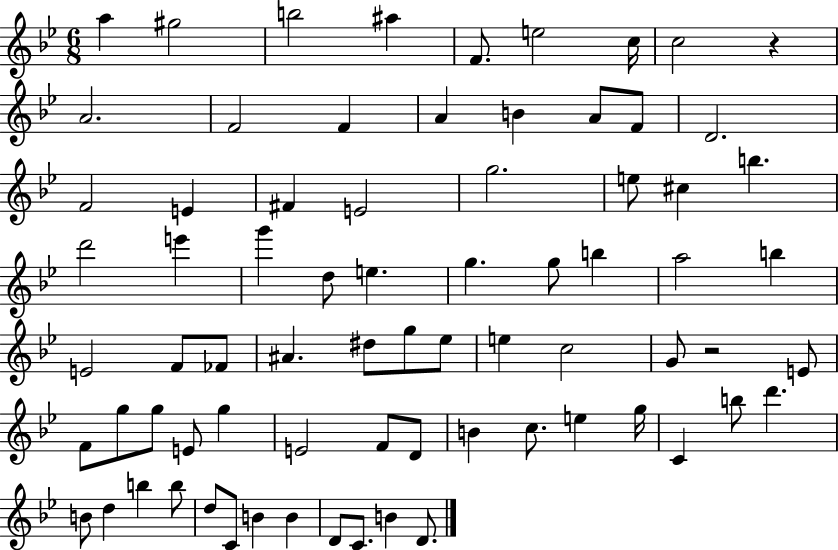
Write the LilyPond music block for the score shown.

{
  \clef treble
  \numericTimeSignature
  \time 6/8
  \key bes \major
  a''4 gis''2 | b''2 ais''4 | f'8. e''2 c''16 | c''2 r4 | \break a'2. | f'2 f'4 | a'4 b'4 a'8 f'8 | d'2. | \break f'2 e'4 | fis'4 e'2 | g''2. | e''8 cis''4 b''4. | \break d'''2 e'''4 | g'''4 d''8 e''4. | g''4. g''8 b''4 | a''2 b''4 | \break e'2 f'8 fes'8 | ais'4. dis''8 g''8 ees''8 | e''4 c''2 | g'8 r2 e'8 | \break f'8 g''8 g''8 e'8 g''4 | e'2 f'8 d'8 | b'4 c''8. e''4 g''16 | c'4 b''8 d'''4. | \break b'8 d''4 b''4 b''8 | d''8 c'8 b'4 b'4 | d'8 c'8. b'4 d'8. | \bar "|."
}